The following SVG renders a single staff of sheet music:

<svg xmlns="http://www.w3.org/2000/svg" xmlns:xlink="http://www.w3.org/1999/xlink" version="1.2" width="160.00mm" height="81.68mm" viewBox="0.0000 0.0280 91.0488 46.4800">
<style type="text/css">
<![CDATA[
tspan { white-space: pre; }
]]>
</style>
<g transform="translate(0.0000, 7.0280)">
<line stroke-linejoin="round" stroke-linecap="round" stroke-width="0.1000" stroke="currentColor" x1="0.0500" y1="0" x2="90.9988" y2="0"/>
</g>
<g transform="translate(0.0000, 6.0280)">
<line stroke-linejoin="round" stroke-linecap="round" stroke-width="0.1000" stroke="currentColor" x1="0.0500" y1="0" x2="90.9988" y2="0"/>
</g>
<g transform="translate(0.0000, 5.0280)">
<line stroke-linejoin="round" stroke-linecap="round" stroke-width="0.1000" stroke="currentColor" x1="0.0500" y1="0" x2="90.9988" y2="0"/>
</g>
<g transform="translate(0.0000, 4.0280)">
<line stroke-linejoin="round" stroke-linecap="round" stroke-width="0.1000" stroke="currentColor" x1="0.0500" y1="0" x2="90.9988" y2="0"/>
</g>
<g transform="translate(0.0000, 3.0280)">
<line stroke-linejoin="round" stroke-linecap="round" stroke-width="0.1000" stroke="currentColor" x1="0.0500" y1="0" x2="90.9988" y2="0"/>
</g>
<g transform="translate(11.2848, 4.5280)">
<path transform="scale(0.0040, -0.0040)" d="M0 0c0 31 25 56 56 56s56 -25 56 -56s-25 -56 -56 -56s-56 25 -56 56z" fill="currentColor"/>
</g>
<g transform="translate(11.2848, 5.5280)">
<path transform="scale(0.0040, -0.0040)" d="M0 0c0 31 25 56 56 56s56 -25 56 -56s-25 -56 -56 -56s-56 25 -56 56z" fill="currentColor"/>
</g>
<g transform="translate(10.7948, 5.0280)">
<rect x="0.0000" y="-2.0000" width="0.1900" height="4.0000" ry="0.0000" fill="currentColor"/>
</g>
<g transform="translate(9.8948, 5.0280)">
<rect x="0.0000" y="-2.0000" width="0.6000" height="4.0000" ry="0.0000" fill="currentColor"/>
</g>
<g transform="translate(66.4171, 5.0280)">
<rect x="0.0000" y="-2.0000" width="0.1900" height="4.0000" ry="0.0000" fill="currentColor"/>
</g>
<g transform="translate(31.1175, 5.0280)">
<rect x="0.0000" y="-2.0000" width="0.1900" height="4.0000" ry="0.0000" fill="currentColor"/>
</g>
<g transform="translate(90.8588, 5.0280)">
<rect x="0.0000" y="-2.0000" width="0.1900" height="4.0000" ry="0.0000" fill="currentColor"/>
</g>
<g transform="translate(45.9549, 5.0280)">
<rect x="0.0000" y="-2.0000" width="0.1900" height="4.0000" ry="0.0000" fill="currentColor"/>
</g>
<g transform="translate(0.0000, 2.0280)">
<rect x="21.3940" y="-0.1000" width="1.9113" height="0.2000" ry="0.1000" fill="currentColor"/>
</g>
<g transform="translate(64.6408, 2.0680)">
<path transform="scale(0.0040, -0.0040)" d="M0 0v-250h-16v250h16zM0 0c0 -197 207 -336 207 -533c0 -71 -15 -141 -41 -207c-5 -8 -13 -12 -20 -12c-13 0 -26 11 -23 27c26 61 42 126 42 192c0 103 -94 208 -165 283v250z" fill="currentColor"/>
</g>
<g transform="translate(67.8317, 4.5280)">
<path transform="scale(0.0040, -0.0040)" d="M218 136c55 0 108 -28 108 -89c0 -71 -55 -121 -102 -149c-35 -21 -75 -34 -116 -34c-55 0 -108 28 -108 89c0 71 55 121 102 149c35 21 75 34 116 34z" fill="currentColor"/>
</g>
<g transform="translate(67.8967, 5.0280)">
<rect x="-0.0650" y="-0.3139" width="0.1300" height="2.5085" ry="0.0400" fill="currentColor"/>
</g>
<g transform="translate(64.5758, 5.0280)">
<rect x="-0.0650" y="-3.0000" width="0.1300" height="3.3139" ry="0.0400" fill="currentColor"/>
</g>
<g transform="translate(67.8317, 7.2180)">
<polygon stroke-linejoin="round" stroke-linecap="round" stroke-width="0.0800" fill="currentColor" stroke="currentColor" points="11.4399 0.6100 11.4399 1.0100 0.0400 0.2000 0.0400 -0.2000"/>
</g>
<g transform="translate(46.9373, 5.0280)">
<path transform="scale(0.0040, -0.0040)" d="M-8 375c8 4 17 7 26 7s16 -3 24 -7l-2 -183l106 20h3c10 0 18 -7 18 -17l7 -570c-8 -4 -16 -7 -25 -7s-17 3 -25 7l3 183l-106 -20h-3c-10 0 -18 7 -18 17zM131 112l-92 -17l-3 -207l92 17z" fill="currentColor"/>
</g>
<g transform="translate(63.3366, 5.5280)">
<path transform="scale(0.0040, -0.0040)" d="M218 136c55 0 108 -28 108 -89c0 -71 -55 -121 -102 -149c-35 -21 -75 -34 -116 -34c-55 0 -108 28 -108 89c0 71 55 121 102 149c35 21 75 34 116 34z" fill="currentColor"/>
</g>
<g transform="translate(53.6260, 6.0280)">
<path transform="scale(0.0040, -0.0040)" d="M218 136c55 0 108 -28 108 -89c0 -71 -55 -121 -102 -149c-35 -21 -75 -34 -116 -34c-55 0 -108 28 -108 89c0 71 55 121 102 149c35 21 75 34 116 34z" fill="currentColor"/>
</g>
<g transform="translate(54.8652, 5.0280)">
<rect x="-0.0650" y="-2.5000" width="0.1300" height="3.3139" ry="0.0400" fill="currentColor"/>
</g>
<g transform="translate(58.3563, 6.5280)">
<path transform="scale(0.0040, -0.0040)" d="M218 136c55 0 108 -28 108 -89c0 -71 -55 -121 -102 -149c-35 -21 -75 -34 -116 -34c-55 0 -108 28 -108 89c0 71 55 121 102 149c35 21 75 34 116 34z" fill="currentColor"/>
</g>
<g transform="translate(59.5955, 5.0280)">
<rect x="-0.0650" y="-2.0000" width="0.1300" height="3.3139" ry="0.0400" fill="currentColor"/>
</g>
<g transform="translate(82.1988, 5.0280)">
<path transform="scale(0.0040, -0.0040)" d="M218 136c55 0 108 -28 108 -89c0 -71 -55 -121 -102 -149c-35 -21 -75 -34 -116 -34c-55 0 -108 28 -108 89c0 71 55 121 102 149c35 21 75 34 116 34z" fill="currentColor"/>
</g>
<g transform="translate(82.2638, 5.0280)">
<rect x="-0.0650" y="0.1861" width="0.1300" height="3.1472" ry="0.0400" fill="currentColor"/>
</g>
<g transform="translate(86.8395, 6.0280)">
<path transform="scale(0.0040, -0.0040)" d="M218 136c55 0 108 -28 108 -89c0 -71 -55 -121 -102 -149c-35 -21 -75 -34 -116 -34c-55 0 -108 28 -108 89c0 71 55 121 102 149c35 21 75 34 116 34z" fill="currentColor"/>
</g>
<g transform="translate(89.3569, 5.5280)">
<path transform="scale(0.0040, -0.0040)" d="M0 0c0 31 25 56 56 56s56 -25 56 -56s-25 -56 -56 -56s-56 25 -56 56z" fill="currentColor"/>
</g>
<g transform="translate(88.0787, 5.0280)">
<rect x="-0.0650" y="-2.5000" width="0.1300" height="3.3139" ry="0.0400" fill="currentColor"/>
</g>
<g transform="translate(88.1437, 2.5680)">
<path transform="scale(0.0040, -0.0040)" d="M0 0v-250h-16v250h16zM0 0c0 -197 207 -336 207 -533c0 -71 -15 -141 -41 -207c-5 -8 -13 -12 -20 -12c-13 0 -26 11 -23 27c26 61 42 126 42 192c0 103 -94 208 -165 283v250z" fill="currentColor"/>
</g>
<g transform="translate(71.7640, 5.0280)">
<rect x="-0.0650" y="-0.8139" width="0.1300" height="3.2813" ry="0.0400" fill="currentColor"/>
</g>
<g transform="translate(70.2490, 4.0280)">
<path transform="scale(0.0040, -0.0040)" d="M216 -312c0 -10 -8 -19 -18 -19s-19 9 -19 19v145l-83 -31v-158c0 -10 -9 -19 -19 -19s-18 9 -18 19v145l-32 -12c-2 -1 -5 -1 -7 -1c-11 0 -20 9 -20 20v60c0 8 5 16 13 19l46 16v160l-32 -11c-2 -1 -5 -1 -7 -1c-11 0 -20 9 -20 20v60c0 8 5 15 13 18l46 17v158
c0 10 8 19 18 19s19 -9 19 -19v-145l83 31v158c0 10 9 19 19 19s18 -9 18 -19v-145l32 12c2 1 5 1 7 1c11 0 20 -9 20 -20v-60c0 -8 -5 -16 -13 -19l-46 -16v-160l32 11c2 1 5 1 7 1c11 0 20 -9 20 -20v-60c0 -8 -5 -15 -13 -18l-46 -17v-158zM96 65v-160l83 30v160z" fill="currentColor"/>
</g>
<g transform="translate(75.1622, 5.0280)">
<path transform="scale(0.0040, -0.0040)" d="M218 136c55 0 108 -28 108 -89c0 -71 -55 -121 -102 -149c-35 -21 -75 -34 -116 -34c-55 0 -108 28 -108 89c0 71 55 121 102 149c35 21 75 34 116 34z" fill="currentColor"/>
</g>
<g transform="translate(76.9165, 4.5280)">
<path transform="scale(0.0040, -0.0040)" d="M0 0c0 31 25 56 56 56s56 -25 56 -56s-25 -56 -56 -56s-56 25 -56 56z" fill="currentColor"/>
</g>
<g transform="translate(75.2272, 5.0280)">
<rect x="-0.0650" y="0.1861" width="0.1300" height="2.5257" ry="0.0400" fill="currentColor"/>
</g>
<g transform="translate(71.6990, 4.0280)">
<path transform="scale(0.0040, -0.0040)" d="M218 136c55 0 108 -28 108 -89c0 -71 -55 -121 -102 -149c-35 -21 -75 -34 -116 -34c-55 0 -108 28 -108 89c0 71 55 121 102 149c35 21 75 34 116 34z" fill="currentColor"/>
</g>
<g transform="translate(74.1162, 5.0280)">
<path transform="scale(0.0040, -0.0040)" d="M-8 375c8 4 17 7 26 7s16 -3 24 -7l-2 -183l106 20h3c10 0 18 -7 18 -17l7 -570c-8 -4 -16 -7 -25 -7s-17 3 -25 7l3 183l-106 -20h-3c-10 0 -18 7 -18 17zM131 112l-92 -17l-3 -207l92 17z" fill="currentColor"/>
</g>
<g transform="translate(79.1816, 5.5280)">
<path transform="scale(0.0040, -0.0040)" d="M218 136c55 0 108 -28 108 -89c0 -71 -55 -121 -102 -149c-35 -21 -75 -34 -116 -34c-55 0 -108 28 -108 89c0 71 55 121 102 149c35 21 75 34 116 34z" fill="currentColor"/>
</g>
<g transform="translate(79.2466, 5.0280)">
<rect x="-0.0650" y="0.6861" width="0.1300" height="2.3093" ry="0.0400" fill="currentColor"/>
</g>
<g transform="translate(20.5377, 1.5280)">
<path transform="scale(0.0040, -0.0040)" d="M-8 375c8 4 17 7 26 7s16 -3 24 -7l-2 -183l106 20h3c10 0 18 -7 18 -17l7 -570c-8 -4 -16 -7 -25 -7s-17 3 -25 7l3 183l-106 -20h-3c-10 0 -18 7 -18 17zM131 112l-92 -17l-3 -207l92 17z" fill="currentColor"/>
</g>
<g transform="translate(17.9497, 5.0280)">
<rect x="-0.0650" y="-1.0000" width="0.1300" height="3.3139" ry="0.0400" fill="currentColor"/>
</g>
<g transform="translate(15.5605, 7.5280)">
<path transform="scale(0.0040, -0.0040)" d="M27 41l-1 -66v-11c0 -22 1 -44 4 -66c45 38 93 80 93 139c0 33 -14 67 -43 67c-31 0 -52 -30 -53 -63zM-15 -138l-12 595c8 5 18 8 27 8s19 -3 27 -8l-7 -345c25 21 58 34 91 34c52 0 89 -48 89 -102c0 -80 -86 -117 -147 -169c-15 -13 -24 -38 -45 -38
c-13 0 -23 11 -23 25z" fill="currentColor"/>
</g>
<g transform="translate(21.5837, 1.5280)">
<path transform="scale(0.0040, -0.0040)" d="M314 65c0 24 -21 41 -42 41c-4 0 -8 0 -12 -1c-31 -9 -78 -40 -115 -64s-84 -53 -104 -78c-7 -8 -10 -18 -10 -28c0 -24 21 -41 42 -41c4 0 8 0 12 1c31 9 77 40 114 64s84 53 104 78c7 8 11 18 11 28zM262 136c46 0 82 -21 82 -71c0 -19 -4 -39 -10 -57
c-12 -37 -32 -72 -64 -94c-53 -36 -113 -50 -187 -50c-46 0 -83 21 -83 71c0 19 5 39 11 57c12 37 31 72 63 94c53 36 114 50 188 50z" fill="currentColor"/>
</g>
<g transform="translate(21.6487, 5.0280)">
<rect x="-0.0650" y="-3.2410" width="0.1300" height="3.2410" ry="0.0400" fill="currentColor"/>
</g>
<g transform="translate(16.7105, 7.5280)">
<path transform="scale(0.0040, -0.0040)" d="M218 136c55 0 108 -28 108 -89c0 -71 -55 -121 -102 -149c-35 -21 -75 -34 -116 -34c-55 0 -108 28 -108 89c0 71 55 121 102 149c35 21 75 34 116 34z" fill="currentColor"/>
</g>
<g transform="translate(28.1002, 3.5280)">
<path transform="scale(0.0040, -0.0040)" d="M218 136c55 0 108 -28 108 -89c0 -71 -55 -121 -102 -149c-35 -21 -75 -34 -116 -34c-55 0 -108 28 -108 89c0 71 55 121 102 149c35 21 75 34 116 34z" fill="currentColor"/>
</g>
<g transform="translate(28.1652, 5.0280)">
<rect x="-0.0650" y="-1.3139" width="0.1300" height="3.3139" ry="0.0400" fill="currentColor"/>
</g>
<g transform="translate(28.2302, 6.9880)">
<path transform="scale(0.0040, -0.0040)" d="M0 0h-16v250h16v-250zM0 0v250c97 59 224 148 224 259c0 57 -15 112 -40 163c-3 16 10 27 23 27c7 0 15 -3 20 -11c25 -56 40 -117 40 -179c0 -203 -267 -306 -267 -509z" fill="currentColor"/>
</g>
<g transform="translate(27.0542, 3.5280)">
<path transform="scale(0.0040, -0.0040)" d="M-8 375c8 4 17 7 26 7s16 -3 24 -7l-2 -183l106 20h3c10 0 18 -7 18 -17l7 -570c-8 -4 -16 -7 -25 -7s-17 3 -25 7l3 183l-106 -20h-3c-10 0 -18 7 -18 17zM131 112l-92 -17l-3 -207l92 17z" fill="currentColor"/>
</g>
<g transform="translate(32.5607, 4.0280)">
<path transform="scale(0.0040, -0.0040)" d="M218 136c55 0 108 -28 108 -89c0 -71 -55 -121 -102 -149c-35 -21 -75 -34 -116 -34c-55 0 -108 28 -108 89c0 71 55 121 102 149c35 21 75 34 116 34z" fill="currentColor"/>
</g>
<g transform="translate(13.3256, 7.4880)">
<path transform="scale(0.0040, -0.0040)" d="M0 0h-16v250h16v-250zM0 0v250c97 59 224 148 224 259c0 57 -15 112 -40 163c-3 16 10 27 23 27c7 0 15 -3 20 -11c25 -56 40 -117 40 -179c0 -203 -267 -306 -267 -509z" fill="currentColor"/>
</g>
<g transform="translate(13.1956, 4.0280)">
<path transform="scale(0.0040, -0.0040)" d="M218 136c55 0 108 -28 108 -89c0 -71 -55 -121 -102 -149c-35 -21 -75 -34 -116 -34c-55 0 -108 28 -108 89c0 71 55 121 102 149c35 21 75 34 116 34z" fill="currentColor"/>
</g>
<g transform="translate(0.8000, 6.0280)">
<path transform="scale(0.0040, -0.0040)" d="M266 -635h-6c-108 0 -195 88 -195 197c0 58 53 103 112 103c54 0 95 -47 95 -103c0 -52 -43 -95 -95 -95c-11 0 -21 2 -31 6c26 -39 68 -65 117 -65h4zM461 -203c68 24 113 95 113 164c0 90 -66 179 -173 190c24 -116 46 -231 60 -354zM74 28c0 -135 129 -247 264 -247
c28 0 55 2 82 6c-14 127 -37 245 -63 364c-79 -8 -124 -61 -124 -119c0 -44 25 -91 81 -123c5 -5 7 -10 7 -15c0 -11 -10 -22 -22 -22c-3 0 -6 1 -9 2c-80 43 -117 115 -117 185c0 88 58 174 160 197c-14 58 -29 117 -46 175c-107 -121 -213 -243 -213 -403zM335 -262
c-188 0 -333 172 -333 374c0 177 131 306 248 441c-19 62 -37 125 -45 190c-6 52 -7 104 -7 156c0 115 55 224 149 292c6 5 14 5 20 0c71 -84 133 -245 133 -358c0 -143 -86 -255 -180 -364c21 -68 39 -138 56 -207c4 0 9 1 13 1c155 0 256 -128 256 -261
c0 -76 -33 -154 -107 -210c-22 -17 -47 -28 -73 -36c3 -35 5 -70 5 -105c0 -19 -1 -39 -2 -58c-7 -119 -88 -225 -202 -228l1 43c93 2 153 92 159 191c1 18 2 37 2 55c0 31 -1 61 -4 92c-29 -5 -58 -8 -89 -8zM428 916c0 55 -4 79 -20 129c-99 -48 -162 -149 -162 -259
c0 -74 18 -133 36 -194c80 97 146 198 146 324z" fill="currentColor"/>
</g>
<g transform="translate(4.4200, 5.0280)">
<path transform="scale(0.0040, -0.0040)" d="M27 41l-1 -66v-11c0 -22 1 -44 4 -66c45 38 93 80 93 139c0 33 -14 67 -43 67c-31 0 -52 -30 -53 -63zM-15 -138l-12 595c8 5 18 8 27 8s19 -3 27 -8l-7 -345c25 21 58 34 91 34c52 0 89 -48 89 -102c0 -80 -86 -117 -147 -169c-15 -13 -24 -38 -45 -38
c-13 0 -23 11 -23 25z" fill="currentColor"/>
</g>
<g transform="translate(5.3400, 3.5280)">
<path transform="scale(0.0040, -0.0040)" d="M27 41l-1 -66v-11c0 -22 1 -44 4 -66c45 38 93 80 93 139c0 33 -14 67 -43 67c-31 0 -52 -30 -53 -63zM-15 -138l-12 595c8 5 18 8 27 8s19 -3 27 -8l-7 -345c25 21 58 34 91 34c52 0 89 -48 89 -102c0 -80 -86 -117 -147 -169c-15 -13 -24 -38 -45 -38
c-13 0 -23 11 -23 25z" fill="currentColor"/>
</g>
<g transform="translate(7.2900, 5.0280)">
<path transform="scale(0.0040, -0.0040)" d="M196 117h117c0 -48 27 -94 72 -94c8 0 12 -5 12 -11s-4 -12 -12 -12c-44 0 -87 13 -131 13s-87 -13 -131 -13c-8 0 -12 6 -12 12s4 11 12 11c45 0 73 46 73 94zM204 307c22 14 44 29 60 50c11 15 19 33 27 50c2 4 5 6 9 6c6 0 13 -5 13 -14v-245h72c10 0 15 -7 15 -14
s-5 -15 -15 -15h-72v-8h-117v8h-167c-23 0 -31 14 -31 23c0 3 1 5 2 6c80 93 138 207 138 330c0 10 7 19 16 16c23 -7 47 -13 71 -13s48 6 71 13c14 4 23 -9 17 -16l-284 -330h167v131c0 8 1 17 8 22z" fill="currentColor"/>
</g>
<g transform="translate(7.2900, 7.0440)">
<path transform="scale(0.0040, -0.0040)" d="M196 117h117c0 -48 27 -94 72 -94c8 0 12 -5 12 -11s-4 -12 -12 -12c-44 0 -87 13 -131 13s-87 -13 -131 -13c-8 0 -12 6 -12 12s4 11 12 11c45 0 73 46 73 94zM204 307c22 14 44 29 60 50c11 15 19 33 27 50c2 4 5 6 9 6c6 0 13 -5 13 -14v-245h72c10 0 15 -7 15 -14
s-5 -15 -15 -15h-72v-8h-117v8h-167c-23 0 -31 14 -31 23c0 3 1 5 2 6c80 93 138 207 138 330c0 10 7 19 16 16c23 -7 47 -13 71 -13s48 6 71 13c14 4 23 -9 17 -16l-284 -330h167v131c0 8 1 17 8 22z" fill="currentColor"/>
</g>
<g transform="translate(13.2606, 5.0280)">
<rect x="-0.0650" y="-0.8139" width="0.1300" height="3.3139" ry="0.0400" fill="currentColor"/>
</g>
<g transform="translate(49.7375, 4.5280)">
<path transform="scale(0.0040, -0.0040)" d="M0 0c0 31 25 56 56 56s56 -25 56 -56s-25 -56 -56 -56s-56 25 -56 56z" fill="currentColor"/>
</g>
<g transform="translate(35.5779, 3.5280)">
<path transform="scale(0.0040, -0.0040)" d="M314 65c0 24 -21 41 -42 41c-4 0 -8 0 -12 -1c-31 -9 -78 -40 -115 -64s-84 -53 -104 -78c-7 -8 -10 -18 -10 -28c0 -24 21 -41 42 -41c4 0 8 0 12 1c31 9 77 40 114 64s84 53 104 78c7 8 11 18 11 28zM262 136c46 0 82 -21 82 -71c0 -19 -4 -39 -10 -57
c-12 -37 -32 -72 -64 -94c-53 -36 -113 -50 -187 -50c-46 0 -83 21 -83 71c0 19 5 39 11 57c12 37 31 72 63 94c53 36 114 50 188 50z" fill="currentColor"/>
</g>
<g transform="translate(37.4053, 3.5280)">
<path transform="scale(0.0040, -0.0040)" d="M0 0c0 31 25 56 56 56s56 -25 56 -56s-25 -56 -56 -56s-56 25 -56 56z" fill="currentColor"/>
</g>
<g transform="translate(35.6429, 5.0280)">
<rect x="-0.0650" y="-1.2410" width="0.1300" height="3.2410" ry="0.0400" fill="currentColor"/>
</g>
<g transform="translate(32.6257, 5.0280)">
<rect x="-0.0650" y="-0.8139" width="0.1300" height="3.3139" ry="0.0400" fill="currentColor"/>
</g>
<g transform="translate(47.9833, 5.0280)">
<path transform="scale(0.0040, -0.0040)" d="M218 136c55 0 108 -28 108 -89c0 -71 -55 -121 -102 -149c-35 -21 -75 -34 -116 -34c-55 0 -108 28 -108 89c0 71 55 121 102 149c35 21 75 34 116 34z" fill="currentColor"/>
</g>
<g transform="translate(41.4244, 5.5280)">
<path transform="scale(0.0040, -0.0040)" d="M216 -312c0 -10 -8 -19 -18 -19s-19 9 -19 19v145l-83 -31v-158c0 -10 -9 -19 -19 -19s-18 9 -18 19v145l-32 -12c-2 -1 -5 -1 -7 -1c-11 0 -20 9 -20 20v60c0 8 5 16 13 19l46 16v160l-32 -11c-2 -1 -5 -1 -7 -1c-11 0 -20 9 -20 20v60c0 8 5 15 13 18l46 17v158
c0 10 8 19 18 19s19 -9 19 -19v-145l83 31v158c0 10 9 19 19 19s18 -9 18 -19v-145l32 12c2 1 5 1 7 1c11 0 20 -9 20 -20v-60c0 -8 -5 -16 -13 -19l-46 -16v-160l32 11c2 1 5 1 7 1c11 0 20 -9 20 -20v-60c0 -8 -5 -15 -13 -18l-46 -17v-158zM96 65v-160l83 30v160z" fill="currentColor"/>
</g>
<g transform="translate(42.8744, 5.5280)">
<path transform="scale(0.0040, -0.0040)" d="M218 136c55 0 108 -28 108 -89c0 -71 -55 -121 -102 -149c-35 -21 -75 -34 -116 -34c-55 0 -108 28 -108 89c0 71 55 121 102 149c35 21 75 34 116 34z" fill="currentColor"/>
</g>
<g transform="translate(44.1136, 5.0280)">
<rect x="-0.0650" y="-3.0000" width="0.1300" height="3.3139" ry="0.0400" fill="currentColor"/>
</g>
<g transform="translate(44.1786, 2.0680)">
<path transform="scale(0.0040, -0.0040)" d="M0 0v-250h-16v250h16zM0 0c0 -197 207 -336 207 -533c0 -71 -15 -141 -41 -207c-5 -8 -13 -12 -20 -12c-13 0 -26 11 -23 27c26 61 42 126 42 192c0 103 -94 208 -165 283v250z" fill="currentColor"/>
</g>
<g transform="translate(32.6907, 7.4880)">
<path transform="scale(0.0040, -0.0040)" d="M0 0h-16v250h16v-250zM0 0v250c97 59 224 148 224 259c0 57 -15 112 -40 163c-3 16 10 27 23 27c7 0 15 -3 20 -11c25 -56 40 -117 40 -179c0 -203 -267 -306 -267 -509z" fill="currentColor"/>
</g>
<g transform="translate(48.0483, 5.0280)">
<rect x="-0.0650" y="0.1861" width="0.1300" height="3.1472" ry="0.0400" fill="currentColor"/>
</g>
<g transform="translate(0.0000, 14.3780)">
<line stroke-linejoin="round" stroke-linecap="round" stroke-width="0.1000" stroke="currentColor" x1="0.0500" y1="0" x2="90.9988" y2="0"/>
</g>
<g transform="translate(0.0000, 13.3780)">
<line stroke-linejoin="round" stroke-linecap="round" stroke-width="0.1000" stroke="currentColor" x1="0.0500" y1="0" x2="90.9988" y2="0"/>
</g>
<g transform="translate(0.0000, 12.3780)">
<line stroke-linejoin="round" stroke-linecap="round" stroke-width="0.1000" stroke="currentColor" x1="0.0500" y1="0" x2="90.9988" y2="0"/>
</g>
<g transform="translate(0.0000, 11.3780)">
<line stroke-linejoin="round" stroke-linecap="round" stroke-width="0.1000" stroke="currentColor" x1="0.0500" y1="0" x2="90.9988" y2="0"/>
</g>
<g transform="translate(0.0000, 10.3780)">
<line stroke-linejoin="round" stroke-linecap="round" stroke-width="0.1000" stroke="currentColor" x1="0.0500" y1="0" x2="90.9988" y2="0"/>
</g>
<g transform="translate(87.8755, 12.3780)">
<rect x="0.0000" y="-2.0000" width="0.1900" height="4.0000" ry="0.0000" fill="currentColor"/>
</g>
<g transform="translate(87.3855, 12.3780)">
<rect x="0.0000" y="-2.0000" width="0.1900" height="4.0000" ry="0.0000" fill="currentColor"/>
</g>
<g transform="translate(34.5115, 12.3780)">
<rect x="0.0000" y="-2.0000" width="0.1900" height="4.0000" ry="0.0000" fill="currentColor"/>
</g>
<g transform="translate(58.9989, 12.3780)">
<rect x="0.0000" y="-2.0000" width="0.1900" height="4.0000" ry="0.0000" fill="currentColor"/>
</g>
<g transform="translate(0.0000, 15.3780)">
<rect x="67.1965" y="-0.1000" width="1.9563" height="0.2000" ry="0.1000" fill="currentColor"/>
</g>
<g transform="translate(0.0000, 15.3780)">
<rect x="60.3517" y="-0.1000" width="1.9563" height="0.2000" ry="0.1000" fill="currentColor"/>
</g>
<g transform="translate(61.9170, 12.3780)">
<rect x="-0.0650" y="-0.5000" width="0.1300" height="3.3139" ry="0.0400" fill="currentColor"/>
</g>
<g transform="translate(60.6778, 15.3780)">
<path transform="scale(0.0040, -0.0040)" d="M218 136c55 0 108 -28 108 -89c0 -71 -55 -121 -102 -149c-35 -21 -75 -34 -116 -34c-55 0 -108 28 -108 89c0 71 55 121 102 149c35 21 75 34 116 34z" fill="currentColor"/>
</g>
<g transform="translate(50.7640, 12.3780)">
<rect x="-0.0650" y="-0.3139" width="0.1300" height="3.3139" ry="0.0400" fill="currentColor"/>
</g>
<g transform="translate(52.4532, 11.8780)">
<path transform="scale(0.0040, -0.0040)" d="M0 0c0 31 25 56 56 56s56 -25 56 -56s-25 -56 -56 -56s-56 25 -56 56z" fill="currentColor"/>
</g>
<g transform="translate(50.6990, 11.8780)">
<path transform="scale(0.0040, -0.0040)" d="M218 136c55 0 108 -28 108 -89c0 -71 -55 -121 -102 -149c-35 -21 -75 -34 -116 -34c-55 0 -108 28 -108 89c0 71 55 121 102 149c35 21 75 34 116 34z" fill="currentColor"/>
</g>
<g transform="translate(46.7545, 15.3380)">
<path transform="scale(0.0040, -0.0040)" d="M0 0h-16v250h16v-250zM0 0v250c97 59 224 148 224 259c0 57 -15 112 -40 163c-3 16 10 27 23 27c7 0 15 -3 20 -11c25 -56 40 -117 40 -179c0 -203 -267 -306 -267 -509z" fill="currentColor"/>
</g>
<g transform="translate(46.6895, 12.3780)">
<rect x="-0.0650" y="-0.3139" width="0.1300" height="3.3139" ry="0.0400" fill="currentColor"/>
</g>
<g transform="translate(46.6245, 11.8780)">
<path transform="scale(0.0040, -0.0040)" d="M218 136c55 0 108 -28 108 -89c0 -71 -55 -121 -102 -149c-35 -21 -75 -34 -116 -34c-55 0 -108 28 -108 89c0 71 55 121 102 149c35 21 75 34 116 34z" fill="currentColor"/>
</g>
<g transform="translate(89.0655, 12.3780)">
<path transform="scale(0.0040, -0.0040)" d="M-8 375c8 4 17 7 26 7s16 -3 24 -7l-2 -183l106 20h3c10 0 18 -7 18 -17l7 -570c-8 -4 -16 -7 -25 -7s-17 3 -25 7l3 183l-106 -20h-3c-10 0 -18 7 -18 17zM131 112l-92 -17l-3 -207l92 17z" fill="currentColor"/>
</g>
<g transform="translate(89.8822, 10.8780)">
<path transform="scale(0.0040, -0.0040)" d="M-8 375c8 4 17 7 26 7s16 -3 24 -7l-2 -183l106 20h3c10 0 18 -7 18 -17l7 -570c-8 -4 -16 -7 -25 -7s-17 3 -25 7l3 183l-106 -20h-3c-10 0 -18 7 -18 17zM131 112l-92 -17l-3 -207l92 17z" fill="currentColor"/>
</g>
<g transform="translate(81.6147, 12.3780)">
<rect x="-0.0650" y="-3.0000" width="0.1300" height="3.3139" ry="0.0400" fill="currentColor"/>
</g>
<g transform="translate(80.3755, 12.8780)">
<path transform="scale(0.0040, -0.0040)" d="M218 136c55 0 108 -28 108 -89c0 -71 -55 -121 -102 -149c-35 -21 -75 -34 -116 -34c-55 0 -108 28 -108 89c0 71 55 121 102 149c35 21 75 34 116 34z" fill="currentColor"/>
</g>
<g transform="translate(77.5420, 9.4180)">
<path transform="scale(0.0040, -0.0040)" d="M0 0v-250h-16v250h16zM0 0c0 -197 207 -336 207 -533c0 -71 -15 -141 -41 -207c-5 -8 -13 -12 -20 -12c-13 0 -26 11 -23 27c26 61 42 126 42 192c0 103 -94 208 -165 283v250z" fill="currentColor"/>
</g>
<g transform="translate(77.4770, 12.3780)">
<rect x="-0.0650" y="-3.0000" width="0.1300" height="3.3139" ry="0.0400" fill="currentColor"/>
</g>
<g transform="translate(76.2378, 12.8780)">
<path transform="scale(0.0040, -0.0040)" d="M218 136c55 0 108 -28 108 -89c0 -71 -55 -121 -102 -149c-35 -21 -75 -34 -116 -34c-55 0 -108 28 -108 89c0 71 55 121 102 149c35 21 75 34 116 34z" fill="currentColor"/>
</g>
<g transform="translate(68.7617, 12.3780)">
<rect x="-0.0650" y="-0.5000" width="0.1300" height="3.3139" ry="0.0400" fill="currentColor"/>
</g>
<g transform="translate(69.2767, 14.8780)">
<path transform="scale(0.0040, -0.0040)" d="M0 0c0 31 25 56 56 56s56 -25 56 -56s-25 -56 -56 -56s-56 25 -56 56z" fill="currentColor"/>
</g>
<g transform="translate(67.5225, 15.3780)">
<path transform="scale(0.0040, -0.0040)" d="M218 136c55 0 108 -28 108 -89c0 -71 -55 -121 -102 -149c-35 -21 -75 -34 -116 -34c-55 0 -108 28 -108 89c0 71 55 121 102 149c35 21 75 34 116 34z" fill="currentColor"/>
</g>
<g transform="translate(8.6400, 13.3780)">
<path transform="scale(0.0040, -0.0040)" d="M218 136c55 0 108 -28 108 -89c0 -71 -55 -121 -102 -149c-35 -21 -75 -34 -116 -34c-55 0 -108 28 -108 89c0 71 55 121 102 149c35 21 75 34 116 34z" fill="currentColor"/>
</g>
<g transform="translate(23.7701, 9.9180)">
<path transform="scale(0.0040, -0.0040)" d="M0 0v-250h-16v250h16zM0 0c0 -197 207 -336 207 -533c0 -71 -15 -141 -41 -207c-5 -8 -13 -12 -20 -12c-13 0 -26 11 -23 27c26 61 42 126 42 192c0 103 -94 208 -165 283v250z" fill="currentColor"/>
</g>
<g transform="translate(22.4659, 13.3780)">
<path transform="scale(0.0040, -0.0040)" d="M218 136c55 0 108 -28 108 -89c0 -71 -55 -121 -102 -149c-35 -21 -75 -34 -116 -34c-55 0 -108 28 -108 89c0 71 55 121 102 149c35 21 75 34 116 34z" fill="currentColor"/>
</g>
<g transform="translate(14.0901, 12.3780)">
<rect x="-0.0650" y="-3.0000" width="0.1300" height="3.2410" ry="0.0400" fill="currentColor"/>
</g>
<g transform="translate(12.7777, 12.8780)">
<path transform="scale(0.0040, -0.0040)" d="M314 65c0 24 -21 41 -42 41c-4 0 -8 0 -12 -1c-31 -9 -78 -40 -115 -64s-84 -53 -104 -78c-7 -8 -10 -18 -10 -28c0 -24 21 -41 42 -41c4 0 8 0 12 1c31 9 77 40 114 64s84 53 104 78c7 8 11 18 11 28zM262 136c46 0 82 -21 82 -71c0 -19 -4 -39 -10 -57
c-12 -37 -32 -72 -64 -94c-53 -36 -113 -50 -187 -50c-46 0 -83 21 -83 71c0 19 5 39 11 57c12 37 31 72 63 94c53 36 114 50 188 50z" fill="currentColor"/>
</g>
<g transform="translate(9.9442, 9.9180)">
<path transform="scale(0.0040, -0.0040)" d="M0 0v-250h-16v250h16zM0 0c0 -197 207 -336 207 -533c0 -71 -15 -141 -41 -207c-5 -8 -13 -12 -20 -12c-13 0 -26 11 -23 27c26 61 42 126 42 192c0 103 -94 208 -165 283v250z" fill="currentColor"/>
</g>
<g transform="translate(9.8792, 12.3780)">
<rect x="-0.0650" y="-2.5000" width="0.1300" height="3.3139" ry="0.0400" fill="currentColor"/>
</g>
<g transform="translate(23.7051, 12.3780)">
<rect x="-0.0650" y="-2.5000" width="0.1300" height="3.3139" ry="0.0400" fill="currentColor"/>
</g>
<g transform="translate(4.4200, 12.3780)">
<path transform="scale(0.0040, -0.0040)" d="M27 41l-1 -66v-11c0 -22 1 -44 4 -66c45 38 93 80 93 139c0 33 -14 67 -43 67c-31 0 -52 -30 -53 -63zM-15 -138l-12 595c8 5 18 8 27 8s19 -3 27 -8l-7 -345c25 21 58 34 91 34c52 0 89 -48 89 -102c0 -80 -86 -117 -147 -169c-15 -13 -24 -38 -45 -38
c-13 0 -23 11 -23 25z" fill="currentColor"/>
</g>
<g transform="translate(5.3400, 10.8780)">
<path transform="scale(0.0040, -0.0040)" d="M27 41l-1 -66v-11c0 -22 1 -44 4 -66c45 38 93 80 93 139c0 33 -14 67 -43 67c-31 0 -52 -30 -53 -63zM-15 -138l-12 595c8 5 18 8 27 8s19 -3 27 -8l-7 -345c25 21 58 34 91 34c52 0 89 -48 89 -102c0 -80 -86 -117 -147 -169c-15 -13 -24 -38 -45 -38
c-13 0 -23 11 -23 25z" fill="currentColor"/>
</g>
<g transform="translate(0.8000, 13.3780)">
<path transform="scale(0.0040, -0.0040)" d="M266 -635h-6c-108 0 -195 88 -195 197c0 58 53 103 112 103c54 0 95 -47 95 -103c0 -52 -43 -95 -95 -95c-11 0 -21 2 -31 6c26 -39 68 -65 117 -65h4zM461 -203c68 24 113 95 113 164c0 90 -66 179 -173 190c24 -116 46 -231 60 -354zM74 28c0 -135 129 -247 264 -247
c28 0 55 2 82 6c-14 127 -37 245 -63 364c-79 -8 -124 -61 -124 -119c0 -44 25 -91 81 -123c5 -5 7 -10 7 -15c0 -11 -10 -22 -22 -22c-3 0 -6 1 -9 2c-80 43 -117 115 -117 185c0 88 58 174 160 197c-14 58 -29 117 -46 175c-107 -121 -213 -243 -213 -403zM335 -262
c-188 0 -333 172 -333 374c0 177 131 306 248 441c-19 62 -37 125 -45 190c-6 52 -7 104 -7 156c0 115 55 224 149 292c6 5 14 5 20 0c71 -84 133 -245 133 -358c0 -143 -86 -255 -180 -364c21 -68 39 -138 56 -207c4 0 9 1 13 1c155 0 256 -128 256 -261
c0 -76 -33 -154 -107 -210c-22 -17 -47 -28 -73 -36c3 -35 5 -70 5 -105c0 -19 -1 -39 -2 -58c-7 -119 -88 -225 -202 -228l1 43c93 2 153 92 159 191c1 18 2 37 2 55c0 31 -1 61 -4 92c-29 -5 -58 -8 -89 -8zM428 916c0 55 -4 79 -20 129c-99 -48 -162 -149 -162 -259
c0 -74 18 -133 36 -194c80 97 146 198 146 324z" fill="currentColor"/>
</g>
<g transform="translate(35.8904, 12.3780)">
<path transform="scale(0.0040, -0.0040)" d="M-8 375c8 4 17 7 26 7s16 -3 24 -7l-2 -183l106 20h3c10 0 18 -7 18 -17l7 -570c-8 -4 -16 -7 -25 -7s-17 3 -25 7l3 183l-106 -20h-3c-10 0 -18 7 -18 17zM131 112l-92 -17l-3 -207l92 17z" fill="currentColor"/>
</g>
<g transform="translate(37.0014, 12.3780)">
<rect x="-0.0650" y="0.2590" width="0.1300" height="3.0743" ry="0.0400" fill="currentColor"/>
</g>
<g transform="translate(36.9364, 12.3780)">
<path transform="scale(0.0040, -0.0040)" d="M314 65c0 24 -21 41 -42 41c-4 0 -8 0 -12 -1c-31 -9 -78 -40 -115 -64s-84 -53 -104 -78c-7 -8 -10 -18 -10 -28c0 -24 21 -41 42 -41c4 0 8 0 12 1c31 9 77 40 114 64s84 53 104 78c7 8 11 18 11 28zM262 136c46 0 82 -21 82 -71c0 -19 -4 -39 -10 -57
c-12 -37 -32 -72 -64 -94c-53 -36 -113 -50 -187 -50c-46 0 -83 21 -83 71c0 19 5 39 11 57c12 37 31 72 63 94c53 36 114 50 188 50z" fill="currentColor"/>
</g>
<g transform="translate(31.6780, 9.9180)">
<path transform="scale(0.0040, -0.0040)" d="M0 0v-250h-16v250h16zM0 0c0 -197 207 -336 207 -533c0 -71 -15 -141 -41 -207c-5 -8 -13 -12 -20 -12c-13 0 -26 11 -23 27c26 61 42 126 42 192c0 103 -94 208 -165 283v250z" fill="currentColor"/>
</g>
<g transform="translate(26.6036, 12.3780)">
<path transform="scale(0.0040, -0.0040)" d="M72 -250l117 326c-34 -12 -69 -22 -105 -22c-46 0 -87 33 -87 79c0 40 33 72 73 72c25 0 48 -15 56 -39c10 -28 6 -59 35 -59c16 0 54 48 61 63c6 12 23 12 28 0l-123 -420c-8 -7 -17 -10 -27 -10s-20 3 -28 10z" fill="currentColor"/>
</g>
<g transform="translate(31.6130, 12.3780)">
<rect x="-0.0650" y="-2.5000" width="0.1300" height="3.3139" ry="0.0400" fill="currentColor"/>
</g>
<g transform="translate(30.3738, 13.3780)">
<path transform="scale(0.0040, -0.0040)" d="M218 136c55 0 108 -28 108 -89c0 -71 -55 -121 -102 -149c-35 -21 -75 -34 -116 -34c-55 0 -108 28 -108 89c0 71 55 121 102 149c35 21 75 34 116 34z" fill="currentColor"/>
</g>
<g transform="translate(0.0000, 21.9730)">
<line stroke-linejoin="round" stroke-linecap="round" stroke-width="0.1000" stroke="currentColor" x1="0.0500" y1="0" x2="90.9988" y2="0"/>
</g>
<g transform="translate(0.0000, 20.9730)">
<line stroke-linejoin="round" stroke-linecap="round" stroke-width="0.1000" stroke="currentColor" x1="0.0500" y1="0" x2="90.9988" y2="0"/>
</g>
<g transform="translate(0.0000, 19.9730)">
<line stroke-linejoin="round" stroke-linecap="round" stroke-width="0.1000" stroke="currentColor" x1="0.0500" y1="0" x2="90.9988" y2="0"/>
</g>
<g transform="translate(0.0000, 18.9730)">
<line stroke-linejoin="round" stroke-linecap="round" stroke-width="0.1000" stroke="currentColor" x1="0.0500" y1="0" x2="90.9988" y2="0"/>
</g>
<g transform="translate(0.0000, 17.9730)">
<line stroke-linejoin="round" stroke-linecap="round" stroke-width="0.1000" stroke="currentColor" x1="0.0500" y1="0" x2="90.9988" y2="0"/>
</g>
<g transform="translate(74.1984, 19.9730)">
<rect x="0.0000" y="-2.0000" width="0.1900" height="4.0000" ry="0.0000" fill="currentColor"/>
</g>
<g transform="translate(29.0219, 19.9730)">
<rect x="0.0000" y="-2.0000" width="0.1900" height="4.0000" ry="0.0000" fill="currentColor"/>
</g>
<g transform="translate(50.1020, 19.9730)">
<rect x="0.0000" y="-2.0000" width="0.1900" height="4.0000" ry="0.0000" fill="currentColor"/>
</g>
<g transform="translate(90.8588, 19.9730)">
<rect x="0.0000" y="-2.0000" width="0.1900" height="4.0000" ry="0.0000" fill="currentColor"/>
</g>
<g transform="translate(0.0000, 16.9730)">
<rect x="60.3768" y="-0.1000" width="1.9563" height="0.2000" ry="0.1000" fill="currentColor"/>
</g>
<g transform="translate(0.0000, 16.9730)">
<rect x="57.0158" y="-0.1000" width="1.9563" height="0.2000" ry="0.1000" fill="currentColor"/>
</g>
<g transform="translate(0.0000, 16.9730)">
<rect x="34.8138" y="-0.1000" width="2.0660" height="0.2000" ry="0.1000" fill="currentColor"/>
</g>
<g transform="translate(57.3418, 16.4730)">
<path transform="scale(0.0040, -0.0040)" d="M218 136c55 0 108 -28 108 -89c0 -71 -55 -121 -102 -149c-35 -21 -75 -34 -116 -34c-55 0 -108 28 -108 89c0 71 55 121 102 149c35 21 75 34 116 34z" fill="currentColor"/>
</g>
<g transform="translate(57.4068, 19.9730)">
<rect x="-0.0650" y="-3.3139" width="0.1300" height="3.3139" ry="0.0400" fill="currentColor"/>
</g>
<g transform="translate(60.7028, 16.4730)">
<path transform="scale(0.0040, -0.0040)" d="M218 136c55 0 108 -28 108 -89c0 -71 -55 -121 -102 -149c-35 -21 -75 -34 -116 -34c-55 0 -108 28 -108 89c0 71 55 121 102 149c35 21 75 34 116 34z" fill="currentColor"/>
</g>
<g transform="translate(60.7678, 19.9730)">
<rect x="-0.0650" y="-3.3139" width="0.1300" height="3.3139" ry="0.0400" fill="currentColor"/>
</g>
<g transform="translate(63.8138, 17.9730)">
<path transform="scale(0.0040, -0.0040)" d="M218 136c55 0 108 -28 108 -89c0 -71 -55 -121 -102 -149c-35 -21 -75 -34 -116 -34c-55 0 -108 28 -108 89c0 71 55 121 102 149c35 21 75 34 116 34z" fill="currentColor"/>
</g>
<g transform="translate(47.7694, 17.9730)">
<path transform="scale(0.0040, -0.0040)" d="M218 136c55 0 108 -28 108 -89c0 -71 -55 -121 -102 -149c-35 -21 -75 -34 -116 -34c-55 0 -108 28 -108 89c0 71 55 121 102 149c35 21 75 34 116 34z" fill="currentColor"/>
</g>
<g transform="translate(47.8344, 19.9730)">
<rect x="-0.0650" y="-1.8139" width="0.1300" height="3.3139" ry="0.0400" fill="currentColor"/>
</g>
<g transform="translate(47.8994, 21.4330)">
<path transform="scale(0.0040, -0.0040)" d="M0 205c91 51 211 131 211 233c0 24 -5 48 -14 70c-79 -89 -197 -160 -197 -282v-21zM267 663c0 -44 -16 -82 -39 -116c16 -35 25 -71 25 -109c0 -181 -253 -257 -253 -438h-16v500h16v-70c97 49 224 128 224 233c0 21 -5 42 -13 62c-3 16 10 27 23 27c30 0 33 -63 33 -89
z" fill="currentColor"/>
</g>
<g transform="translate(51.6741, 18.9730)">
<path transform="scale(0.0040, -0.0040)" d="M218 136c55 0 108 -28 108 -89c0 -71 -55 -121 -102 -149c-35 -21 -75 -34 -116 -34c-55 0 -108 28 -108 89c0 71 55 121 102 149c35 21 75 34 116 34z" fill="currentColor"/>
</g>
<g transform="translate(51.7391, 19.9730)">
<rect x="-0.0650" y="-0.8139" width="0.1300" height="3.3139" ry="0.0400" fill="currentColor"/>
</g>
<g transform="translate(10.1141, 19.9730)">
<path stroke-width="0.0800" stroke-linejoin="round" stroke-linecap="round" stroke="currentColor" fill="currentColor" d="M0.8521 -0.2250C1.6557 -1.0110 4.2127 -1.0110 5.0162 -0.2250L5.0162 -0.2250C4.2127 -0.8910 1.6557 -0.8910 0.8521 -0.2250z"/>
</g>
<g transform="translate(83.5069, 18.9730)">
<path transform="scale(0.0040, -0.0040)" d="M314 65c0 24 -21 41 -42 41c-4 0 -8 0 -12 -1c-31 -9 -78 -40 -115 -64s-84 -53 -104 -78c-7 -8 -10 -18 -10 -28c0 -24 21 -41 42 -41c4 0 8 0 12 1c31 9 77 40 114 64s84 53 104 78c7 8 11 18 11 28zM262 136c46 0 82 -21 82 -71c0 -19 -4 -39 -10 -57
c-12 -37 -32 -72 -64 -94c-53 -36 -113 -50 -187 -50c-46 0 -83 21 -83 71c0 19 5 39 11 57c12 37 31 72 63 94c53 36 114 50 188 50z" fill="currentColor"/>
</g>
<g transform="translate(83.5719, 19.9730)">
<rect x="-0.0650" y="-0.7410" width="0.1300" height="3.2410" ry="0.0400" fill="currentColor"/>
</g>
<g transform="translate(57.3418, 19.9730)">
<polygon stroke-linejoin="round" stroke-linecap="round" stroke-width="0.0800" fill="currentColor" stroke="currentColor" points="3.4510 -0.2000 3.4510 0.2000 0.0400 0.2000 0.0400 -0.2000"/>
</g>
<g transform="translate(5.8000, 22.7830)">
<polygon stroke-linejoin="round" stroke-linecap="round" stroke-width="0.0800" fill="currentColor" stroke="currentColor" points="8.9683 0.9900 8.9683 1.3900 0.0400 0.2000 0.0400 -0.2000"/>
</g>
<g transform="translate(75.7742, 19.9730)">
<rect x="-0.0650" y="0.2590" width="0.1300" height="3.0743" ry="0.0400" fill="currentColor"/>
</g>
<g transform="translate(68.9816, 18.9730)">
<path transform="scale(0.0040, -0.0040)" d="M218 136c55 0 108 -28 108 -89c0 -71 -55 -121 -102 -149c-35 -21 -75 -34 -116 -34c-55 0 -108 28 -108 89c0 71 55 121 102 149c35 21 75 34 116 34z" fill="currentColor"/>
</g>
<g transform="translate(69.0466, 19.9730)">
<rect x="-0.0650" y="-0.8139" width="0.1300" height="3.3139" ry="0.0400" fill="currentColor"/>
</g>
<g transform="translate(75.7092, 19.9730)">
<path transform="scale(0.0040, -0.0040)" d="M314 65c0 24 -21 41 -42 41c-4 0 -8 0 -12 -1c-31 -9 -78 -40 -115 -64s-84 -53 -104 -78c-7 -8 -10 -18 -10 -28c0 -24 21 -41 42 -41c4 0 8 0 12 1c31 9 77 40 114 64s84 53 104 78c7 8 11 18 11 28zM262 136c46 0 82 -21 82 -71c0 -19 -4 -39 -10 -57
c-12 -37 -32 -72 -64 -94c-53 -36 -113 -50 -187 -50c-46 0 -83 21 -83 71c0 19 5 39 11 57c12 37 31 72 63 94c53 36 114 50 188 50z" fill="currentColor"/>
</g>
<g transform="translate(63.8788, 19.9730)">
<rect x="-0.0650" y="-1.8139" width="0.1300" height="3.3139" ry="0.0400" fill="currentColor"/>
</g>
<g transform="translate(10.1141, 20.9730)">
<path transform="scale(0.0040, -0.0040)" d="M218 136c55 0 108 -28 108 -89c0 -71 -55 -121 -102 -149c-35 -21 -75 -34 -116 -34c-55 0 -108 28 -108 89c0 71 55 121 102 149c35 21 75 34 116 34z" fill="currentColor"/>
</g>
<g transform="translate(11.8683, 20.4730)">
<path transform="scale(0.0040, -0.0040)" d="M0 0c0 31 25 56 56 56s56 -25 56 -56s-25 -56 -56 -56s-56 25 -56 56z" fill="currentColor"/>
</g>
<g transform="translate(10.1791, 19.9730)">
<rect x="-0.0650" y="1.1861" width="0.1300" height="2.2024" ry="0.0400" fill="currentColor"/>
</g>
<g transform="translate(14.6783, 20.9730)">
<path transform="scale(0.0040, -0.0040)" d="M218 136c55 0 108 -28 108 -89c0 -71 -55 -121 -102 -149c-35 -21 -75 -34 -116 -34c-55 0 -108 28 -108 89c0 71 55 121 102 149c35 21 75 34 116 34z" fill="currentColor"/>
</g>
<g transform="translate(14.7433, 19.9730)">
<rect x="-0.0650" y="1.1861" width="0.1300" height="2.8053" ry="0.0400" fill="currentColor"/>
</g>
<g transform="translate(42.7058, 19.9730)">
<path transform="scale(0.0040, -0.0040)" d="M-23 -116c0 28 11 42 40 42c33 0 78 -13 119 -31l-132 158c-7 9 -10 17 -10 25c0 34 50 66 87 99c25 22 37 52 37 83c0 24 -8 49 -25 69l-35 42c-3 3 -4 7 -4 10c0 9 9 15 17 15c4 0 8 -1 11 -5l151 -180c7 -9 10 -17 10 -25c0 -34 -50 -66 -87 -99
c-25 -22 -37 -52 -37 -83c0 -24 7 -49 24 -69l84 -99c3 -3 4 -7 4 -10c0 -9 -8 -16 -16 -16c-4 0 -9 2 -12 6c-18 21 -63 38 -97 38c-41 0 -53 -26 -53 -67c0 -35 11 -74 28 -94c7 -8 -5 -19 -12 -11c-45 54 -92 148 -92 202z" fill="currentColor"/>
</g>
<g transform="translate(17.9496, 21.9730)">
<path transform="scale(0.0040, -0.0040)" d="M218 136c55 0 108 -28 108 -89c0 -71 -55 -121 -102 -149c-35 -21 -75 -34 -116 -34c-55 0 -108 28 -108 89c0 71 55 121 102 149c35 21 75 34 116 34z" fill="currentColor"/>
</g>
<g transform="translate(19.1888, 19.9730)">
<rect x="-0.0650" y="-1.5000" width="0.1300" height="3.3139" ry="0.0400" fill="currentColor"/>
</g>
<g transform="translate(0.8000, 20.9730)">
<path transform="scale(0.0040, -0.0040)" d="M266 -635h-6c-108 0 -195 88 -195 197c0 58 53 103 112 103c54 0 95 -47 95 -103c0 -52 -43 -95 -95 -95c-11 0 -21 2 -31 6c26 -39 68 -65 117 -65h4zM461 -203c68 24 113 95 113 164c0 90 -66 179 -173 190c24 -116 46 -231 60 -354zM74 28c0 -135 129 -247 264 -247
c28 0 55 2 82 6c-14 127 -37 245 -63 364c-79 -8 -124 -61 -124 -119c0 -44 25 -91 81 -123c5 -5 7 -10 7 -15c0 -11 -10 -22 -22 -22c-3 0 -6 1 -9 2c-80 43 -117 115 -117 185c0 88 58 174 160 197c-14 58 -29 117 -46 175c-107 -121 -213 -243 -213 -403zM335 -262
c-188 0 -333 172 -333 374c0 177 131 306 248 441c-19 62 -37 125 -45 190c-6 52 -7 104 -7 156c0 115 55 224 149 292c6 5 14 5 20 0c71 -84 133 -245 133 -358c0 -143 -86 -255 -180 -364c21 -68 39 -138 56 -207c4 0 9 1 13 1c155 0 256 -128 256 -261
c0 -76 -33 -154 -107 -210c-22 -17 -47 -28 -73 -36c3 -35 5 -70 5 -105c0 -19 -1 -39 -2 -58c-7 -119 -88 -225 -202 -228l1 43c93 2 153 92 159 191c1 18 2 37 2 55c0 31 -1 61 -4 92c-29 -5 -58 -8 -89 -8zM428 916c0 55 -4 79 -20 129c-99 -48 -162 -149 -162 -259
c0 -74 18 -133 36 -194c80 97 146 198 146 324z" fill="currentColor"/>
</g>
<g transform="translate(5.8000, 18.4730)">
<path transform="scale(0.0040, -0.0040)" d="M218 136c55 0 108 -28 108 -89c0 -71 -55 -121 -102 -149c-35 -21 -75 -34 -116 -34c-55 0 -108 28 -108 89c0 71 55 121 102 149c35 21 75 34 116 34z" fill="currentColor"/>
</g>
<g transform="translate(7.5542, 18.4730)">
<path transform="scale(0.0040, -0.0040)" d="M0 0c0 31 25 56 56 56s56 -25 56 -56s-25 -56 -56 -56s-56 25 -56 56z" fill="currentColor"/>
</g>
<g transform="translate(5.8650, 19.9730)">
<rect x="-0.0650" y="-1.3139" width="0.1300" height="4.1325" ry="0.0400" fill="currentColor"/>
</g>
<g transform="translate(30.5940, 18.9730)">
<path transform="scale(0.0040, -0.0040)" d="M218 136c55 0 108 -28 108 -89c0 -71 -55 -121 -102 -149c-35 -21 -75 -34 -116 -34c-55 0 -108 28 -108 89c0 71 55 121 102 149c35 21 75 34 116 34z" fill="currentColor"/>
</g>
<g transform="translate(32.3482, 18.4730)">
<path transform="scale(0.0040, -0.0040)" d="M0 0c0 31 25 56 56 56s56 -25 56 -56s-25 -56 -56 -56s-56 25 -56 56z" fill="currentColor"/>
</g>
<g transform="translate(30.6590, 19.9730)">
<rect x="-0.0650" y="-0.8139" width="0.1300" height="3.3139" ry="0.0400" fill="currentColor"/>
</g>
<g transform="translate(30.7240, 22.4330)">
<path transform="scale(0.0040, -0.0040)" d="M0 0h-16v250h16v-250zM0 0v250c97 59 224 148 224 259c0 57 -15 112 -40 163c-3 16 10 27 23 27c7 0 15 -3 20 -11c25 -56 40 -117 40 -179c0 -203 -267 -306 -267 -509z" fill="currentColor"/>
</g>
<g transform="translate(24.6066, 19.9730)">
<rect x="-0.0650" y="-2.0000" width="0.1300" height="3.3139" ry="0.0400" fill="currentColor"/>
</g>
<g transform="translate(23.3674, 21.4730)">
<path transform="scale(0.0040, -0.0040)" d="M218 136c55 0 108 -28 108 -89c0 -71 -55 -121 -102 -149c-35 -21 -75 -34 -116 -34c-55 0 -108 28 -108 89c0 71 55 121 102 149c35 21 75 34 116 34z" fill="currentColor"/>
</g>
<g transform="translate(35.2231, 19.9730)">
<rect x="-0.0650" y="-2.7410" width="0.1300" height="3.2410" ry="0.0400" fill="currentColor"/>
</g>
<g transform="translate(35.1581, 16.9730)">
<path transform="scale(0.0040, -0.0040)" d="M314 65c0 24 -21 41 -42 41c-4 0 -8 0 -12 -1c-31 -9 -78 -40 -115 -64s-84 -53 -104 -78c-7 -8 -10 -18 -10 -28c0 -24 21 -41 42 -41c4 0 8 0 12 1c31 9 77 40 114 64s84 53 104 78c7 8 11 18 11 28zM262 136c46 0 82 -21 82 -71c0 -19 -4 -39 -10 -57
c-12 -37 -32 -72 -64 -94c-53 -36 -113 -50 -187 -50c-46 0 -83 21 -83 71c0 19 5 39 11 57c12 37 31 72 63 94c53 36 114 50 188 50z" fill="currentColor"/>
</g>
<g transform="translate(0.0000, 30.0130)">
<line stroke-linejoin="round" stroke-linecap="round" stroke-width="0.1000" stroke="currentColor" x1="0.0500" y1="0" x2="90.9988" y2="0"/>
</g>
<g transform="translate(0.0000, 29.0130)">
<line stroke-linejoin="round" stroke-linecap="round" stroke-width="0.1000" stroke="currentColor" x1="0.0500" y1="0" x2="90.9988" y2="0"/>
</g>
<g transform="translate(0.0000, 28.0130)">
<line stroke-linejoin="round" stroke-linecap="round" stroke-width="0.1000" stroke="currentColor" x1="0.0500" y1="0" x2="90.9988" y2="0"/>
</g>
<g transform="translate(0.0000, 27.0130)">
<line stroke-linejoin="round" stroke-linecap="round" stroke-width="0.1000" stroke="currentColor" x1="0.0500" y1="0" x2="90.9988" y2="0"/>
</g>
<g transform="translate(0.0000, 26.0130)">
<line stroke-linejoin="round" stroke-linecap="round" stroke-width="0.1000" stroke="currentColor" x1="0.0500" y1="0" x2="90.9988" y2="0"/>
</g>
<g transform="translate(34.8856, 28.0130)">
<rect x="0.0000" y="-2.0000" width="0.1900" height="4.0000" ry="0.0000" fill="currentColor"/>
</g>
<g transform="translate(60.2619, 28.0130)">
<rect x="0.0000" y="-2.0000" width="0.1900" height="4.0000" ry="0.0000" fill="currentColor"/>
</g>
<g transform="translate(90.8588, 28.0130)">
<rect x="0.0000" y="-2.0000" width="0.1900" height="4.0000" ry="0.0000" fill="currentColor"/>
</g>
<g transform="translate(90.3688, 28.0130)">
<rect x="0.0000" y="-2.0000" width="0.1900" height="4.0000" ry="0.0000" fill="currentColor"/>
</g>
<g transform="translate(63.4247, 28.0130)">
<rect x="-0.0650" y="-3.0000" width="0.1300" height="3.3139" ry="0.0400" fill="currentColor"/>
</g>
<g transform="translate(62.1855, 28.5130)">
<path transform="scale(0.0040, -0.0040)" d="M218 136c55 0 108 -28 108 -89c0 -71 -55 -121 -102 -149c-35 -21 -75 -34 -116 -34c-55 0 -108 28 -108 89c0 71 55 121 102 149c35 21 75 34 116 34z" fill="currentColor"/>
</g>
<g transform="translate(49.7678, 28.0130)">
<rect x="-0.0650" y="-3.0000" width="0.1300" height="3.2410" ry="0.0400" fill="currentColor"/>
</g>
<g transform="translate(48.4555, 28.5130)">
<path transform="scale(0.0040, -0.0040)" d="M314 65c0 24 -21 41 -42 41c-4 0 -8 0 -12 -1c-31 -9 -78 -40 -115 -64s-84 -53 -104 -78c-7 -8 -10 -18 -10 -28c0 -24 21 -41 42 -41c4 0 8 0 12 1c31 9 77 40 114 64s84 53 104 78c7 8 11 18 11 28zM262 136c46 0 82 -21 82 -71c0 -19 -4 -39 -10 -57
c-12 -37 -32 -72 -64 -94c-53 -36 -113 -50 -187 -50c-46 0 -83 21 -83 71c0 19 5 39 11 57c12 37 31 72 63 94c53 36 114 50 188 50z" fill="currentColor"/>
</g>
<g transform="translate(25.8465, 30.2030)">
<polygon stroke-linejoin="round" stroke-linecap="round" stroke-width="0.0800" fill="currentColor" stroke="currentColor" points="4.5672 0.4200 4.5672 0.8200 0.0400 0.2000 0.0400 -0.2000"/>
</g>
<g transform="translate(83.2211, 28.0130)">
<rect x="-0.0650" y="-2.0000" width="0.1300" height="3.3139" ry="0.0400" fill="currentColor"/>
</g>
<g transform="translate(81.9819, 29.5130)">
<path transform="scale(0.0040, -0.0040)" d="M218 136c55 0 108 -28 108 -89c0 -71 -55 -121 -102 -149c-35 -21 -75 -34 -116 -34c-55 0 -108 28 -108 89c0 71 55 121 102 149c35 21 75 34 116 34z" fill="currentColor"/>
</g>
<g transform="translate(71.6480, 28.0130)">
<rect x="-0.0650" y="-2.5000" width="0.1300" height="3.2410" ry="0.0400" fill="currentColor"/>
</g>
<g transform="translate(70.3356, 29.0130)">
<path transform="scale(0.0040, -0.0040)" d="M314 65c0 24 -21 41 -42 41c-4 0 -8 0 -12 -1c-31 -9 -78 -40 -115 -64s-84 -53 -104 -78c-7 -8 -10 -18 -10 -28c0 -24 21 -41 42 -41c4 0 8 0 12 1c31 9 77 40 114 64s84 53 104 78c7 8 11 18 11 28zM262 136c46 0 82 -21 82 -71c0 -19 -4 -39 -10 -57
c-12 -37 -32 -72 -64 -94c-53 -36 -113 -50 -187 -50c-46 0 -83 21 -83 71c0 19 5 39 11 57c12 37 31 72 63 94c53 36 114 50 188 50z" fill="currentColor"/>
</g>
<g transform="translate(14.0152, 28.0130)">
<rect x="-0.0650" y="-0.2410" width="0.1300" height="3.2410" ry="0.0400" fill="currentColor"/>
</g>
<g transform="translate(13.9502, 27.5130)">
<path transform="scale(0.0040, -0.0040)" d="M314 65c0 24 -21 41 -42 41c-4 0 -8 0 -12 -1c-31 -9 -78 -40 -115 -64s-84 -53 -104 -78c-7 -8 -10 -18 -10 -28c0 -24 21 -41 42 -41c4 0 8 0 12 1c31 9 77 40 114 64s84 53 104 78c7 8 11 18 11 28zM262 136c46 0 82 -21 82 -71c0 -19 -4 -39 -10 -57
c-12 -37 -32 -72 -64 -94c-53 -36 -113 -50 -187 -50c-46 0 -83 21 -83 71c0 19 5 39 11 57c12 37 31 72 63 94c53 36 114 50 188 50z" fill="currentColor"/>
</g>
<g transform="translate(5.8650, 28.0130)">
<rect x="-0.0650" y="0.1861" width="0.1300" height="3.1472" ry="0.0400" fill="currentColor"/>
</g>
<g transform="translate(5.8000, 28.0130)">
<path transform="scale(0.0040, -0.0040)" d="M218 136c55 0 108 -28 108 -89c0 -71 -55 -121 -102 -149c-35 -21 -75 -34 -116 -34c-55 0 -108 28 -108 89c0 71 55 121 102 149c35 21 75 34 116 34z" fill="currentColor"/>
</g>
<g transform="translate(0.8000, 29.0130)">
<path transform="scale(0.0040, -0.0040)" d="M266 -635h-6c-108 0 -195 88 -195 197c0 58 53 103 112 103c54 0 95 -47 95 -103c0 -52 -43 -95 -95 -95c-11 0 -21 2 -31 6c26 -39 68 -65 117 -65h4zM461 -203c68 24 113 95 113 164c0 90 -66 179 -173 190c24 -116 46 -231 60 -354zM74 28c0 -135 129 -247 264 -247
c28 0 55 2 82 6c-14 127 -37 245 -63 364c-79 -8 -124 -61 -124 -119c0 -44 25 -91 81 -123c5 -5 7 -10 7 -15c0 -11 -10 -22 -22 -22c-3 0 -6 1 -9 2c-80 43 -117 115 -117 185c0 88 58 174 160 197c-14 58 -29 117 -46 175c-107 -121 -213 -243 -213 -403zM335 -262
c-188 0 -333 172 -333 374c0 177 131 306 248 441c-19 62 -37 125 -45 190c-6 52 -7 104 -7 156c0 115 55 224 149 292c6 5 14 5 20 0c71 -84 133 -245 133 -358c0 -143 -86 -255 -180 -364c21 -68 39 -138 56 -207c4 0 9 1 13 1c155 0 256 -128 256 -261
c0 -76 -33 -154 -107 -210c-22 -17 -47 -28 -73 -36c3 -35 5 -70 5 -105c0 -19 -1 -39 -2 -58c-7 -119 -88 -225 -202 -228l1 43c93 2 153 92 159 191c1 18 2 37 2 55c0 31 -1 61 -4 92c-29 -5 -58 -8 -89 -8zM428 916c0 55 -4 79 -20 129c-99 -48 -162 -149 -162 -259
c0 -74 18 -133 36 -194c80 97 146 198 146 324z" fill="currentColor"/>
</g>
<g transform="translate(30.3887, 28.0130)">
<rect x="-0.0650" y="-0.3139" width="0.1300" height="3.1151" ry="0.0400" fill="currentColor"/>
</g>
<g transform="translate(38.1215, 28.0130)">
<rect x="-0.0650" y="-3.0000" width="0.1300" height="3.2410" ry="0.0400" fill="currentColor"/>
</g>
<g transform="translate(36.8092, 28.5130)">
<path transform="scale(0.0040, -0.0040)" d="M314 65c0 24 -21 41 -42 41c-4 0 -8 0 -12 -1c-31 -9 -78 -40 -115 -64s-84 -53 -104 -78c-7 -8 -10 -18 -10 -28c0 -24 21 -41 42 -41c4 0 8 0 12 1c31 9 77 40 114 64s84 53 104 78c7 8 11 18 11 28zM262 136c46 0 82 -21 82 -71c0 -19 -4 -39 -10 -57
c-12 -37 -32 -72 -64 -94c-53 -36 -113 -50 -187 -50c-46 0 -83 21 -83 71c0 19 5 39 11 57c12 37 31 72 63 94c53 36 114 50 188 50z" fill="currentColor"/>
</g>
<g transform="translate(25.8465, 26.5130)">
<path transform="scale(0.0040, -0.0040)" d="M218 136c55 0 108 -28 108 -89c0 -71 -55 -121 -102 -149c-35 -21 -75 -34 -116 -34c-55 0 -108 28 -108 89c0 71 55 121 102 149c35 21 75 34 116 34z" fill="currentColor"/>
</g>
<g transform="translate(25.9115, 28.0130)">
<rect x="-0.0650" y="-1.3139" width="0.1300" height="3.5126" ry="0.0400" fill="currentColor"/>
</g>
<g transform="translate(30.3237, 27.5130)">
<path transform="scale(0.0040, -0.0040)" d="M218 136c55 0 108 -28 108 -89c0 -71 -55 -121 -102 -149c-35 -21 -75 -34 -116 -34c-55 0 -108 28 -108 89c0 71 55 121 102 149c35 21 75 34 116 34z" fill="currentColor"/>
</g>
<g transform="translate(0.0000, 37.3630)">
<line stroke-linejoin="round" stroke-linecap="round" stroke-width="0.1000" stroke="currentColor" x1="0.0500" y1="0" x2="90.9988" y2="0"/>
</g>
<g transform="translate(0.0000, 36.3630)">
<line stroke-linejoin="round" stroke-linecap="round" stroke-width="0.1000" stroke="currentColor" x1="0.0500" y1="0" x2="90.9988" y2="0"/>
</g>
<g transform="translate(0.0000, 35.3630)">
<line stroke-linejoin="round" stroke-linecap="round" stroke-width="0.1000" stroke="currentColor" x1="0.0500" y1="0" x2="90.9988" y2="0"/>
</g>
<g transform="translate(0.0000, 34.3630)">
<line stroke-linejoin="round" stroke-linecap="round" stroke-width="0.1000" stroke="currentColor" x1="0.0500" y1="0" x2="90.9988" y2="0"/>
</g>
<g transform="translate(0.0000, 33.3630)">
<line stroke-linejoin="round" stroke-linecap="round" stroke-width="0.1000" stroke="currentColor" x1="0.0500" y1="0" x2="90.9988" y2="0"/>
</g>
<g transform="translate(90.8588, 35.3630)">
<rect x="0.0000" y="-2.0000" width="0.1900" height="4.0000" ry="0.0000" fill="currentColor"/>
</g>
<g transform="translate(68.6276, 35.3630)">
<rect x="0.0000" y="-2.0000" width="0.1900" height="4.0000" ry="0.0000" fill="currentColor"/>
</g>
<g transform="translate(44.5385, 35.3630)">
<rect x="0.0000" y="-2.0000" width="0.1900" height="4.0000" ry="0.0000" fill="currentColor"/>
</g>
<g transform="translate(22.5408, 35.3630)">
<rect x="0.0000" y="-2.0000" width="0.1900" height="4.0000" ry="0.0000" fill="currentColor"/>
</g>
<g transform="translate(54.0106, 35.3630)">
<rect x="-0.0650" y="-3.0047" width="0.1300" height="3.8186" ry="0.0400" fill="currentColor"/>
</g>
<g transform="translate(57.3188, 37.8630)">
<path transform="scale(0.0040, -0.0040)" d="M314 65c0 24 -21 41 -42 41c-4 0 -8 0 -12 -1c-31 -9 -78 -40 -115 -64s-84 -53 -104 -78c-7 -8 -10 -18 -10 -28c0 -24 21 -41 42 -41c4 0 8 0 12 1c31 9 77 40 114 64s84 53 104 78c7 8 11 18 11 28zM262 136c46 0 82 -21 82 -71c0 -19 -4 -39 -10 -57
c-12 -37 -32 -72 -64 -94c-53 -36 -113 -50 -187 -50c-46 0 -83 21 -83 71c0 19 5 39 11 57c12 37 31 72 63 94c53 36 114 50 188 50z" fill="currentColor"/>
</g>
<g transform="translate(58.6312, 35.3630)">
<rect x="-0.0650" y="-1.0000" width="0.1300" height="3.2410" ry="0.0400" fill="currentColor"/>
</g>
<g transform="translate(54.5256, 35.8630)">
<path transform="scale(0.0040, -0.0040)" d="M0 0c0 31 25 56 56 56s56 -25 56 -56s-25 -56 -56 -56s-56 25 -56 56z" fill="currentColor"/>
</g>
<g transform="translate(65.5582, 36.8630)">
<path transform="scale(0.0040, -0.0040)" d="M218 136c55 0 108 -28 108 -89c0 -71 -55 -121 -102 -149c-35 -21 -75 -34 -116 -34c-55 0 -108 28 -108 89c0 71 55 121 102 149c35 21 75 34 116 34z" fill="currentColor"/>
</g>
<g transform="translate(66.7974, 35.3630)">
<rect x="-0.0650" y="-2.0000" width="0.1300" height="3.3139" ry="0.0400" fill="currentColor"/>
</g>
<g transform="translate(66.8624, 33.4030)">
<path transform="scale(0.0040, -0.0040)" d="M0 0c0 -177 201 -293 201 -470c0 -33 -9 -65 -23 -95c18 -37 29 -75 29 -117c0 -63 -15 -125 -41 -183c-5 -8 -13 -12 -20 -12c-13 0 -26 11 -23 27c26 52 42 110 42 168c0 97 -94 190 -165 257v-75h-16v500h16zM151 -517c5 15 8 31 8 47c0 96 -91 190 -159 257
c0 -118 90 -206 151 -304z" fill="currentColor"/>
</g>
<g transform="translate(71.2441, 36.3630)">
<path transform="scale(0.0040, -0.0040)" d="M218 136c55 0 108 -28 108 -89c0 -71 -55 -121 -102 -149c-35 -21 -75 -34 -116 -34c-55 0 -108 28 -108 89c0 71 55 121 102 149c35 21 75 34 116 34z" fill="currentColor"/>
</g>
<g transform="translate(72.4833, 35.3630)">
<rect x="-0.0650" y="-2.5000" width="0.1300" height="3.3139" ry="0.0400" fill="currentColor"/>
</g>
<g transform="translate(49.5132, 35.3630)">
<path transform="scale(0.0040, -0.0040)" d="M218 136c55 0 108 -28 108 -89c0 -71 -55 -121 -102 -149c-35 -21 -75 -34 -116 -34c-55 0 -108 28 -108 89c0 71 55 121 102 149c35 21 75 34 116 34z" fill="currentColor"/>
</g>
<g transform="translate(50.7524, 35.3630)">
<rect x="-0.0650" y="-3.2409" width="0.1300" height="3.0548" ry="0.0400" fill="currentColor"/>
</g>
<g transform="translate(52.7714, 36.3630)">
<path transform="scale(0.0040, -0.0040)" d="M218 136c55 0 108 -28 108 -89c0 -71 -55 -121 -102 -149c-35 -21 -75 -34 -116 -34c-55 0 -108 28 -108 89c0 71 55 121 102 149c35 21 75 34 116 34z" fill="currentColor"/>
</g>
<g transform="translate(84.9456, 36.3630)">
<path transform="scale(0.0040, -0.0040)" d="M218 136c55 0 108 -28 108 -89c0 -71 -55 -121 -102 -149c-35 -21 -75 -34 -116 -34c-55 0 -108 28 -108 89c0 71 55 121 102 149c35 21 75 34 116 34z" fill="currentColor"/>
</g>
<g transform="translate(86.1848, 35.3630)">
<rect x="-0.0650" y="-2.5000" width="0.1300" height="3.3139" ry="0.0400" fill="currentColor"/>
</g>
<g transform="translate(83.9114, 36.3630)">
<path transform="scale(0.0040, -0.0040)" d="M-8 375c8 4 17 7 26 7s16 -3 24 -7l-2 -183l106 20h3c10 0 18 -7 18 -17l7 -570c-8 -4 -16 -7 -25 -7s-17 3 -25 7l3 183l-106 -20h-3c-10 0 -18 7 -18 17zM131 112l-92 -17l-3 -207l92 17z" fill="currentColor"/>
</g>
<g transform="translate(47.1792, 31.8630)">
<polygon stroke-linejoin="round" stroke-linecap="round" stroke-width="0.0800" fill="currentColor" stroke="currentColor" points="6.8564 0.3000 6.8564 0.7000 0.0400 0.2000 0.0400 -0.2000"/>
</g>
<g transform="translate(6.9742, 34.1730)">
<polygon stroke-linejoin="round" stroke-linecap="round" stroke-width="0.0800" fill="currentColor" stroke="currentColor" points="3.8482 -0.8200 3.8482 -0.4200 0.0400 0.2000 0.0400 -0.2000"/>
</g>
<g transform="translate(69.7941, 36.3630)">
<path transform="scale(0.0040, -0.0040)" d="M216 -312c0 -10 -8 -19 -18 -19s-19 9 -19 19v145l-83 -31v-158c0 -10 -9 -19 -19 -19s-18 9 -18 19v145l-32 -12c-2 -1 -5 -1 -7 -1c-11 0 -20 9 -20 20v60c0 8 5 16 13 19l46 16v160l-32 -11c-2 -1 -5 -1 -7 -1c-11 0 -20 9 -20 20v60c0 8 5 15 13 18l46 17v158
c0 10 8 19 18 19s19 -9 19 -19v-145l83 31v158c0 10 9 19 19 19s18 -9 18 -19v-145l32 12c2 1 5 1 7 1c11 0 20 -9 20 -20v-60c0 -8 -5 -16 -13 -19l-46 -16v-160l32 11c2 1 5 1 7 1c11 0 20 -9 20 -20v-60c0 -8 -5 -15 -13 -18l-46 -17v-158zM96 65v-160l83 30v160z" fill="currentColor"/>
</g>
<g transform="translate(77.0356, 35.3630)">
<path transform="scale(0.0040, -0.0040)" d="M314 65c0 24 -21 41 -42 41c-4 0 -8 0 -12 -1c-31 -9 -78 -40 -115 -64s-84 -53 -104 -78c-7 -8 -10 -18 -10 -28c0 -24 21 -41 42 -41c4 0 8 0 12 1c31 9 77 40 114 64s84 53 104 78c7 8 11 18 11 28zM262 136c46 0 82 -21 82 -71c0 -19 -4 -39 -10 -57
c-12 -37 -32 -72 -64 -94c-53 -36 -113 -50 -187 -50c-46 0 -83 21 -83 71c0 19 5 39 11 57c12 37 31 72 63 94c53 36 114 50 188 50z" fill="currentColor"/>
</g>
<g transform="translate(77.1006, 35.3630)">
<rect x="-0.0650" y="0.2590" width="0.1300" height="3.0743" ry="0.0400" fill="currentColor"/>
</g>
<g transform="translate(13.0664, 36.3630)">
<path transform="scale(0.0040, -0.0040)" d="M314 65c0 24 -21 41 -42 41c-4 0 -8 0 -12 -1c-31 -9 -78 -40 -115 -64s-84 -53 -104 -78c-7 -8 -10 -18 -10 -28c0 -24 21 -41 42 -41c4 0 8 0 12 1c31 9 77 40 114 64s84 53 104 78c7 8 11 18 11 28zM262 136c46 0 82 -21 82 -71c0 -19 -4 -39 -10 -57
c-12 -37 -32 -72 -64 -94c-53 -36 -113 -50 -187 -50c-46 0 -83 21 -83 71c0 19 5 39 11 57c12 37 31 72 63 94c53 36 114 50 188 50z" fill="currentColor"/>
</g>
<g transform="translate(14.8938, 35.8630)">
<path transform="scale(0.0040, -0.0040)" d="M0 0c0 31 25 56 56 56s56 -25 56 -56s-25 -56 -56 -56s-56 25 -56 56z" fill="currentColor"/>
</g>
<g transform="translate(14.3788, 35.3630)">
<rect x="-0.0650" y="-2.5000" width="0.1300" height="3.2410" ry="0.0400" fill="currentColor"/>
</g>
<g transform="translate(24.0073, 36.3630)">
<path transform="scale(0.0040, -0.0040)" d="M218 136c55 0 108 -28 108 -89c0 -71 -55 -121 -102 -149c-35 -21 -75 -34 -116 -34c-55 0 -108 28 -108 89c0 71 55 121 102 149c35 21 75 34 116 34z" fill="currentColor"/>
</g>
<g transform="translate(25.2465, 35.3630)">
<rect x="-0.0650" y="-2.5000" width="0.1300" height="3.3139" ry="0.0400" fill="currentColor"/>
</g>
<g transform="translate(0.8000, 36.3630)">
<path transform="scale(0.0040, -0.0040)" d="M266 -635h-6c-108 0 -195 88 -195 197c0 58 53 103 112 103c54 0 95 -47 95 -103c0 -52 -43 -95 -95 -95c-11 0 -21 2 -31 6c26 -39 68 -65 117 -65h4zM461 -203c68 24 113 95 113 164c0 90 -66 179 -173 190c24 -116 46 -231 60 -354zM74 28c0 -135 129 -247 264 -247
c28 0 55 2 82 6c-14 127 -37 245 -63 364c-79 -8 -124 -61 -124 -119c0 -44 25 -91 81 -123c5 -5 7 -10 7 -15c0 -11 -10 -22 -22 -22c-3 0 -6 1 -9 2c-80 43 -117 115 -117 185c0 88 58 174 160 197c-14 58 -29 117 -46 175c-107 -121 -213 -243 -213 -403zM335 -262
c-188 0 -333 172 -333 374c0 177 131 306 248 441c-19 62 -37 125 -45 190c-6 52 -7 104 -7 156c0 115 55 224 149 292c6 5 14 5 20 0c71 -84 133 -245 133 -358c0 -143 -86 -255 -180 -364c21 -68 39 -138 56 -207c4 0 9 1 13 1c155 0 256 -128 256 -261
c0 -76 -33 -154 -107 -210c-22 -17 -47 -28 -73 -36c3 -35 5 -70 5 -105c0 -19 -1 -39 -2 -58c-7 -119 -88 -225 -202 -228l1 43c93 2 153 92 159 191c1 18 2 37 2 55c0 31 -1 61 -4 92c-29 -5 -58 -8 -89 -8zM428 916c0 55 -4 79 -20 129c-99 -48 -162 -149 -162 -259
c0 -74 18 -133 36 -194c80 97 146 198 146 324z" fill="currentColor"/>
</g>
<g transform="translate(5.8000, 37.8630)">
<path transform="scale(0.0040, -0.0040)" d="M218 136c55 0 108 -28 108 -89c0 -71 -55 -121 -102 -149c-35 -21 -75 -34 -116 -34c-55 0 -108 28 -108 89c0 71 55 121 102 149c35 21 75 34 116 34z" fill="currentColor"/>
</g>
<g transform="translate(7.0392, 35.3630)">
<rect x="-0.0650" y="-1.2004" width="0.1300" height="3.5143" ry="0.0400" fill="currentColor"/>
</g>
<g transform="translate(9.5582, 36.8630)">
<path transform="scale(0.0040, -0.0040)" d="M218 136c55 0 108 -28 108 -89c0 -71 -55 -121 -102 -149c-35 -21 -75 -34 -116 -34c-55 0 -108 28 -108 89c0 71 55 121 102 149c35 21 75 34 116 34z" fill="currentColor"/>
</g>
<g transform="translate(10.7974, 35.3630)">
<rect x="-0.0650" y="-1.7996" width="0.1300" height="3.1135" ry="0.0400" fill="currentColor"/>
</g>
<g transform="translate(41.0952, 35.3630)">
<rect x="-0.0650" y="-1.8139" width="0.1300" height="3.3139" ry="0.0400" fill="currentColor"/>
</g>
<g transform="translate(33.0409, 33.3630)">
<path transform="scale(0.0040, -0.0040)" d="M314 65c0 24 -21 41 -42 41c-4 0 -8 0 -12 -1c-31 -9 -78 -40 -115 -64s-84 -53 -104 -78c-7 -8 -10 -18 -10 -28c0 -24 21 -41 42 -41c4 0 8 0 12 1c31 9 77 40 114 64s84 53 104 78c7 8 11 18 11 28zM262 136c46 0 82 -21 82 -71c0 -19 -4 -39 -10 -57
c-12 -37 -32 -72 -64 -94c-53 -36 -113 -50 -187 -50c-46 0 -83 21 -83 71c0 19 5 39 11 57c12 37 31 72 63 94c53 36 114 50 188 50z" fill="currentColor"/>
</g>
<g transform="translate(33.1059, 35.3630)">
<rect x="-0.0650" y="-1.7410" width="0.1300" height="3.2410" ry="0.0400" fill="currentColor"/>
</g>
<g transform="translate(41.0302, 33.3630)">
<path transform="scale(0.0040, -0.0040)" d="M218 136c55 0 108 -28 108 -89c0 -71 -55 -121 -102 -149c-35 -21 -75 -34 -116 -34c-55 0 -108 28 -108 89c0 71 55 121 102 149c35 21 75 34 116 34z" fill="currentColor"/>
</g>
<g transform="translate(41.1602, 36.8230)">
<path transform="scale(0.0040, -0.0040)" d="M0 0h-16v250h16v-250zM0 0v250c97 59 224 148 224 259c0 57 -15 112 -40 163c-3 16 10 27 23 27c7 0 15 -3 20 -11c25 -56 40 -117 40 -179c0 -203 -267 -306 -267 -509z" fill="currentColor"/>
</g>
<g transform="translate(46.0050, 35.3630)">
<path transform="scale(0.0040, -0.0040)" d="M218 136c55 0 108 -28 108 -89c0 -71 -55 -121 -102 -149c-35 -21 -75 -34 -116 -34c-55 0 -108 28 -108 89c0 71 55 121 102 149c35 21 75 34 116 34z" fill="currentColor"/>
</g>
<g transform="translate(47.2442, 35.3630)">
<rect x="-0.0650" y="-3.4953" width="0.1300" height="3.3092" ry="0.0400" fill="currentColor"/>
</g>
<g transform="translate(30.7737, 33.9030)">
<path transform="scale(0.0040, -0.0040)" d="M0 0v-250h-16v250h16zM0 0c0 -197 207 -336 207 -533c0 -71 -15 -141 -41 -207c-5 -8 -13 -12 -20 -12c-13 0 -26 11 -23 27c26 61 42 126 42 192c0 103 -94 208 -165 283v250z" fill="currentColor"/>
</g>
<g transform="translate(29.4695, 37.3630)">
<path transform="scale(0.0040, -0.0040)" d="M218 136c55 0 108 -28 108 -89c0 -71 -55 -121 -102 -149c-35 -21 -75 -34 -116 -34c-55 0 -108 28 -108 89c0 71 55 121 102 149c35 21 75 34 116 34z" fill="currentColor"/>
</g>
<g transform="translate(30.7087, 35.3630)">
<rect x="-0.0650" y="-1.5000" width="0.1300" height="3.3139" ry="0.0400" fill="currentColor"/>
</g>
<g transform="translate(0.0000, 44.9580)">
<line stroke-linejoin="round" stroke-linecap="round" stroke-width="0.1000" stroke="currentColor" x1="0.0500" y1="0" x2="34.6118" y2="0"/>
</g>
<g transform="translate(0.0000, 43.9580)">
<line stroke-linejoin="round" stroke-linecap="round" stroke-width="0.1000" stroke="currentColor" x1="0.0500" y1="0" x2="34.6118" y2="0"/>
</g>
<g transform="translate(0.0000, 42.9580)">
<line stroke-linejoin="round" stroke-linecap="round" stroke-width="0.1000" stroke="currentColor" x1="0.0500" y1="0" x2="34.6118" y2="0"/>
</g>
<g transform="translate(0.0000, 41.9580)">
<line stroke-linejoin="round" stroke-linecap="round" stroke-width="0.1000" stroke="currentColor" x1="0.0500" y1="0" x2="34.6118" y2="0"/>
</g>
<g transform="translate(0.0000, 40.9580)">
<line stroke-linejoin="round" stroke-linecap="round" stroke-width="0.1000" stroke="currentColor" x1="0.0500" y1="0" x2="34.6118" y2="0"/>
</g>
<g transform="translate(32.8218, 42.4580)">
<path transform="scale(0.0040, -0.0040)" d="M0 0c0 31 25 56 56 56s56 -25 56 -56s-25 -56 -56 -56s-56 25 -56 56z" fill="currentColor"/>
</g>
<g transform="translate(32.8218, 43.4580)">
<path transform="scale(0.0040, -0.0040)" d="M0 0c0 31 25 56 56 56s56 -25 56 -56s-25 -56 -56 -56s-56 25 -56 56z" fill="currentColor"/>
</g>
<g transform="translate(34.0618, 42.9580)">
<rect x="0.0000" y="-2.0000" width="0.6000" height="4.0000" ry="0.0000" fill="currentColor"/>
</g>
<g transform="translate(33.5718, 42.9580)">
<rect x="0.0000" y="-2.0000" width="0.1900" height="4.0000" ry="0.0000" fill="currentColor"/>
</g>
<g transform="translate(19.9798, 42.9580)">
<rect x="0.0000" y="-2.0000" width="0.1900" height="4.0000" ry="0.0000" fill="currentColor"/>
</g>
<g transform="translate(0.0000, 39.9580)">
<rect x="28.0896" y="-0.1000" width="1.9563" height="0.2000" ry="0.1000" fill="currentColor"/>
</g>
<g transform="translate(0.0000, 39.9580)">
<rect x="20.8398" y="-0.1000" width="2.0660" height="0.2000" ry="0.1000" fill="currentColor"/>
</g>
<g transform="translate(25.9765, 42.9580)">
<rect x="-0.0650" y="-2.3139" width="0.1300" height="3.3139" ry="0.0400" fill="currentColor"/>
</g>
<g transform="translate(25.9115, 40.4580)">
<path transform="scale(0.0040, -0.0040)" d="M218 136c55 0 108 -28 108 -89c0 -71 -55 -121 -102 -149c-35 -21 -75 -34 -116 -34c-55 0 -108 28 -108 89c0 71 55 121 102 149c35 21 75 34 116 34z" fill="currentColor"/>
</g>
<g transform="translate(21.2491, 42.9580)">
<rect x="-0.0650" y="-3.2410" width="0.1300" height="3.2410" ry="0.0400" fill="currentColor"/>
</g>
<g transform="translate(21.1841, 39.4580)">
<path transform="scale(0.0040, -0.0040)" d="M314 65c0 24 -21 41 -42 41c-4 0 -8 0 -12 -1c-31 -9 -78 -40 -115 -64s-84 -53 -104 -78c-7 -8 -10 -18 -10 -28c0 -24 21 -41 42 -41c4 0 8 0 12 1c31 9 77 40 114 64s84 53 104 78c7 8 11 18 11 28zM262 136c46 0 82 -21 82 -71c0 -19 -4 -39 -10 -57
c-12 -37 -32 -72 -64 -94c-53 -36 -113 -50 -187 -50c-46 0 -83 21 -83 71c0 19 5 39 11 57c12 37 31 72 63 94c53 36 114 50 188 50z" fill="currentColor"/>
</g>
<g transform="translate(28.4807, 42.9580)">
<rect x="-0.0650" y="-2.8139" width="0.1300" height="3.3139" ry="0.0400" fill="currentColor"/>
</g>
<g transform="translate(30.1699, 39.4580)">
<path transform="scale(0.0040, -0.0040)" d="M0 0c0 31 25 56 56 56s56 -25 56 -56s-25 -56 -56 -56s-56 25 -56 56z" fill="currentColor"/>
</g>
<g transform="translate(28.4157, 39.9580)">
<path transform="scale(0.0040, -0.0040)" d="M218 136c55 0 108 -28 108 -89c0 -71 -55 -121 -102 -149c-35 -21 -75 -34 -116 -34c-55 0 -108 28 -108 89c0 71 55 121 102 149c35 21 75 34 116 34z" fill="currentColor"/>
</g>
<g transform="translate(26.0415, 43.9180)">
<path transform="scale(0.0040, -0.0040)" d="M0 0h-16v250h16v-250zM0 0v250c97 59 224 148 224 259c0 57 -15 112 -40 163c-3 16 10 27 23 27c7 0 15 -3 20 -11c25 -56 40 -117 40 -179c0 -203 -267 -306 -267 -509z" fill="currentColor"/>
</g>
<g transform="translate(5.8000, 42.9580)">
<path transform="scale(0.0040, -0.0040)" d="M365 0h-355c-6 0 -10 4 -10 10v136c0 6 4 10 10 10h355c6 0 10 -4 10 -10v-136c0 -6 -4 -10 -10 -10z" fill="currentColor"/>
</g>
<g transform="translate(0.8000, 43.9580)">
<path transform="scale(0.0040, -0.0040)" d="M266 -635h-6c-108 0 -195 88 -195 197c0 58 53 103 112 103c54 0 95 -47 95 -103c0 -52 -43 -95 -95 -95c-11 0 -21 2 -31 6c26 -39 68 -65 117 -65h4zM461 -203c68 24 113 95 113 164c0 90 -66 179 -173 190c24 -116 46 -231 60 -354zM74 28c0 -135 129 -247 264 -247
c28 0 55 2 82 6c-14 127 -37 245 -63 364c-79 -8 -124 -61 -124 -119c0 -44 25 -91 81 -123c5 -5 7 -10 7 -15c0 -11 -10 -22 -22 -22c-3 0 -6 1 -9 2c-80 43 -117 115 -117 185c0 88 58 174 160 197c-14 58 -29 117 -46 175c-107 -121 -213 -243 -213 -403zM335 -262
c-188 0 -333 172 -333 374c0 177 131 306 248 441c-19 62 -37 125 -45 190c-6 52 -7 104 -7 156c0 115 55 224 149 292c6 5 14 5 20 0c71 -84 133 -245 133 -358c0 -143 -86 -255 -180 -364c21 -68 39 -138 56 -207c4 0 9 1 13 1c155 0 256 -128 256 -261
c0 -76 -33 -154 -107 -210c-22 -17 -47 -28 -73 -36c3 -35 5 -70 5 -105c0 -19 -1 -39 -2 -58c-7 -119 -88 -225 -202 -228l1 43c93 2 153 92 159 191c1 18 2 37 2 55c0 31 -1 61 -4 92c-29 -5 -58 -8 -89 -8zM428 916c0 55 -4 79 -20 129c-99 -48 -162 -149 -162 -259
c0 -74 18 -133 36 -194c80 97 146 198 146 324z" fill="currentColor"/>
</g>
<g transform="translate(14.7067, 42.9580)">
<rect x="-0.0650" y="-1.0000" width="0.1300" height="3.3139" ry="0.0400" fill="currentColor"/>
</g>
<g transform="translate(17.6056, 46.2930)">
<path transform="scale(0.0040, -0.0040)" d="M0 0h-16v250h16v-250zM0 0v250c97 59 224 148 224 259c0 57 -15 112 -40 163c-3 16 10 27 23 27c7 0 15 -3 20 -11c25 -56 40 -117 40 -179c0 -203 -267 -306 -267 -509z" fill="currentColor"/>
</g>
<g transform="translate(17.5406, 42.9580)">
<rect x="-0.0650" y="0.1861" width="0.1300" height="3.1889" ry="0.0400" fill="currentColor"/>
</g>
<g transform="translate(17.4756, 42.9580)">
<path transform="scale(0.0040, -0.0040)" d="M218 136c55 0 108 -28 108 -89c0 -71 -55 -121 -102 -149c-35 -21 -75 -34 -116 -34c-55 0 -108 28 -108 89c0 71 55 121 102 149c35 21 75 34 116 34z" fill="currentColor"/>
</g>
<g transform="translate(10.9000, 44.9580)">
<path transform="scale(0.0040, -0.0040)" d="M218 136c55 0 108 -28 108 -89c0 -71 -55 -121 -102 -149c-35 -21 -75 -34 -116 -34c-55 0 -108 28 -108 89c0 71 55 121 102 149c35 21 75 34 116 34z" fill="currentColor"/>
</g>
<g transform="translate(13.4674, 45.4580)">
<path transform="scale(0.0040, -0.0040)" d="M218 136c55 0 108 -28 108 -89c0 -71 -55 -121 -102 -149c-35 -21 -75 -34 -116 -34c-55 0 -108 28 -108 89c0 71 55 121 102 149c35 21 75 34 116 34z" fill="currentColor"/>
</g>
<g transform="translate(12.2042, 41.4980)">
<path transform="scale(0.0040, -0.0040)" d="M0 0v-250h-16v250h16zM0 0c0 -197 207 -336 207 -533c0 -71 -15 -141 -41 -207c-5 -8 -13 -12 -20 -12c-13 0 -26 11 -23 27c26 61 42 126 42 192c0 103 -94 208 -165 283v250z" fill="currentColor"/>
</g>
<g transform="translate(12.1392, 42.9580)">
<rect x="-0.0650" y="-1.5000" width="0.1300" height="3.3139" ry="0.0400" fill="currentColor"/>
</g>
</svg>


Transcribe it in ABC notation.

X:1
T:
M:4/4
L:1/8
K:Bb
|: d _D2 =b4 =e | d e6 ^A | =B3 G2 F2 A | c ^d =B3/2 A =B2 G3/2 |
G A4 G z G | =B4 c c3 | C2 C3 A A2 ||
K:C
e3/2 G3/2- G E2 F2 | d3/2 a4 z2 f/2 | d2 b b f2 d2 | B4 d4 |
B2 c4 e c | A4 A4 | A2 G4 F2 ||
K:Am
D F G6 | G2 E f4 f | B B G3/2 D4 F/2 | ^G2 B4 =G2 |
z4 E D2 B | b4 g a3 :|